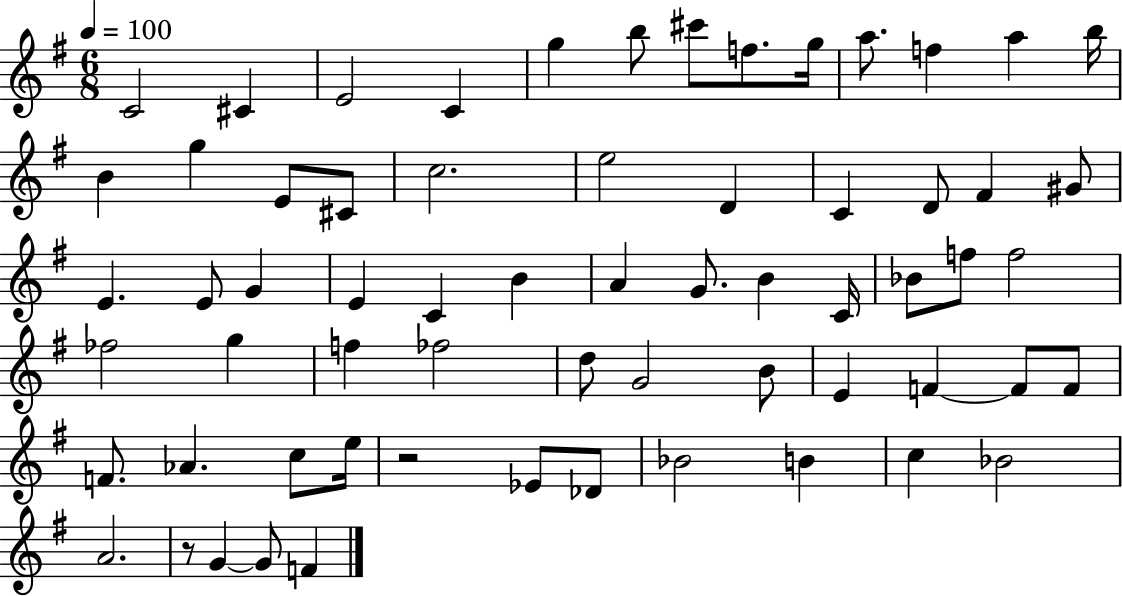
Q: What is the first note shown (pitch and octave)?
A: C4